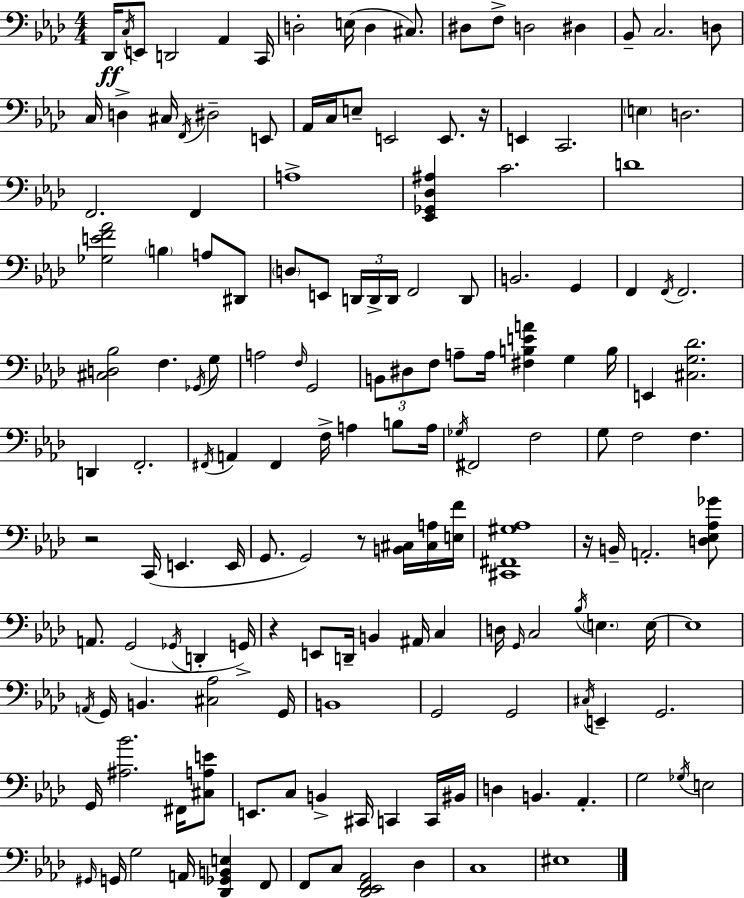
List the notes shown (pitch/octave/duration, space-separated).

Db2/s {C3/s} E2/e D2/h Ab2/q C2/s D3/h E3/s D3/q C#3/e. D#3/e F3/e D3/h D#3/q Bb2/e C3/h. D3/e C3/s D3/q C#3/s {F2/s} D#3/h E2/e Ab2/s C3/s E3/e E2/h E2/e. R/s E2/q C2/h. E3/q D3/h. F2/h. F2/q A3/w [Eb2,Gb2,Db3,A#3]/q C4/h. D4/w [Gb3,E4,F4,Ab4]/h B3/q A3/e D#2/e D3/e E2/e 3(D2/s D2/s D2/s) F2/h D2/e B2/h. G2/q F2/q {F2/s} F2/h. [C#3,D3,Bb3]/h F3/q. {Gb2/s} G3/e A3/h {F3/s} G2/h 3(B2/e D#3/e F3/e) A3/e A3/s [F#3,B3,E4,A4]/q G3/q B3/s E2/q [C#3,G3,Db4]/h. D2/q F2/h. {F#2/s} A2/q F#2/q F3/s A3/q B3/e A3/s {Gb3/s} F#2/h F3/h G3/e F3/h F3/q. R/h C2/s E2/q. E2/s G2/e. G2/h R/e [B2,C#3]/s [C#3,A3]/s [E3,F4]/s [C#2,F#2,G#3,Ab3]/w R/s B2/s A2/h. [D3,Eb3,Ab3,Gb4]/e A2/e. G2/h {Gb2/s} D2/q G2/s R/q E2/e D2/s B2/q A#2/s C3/q D3/s {G2/s} C3/h {Bb3/s} E3/q. E3/s E3/w {A2/s} G2/s B2/q. [C#3,Ab3]/h G2/s B2/w G2/h G2/h {C#3/s} E2/q G2/h. G2/s [A#3,Bb4]/h. F#2/s [C#3,A3,E4]/e E2/e. C3/e B2/q C#2/s C2/q C2/s B#2/s D3/q B2/q. Ab2/q. G3/h {Gb3/s} E3/h {G#2/s} G2/s G3/h A2/s [Db2,Gb2,B2,E3]/q F2/e F2/e C3/e [Db2,Eb2,F2,Ab2]/h Db3/q C3/w E#3/w